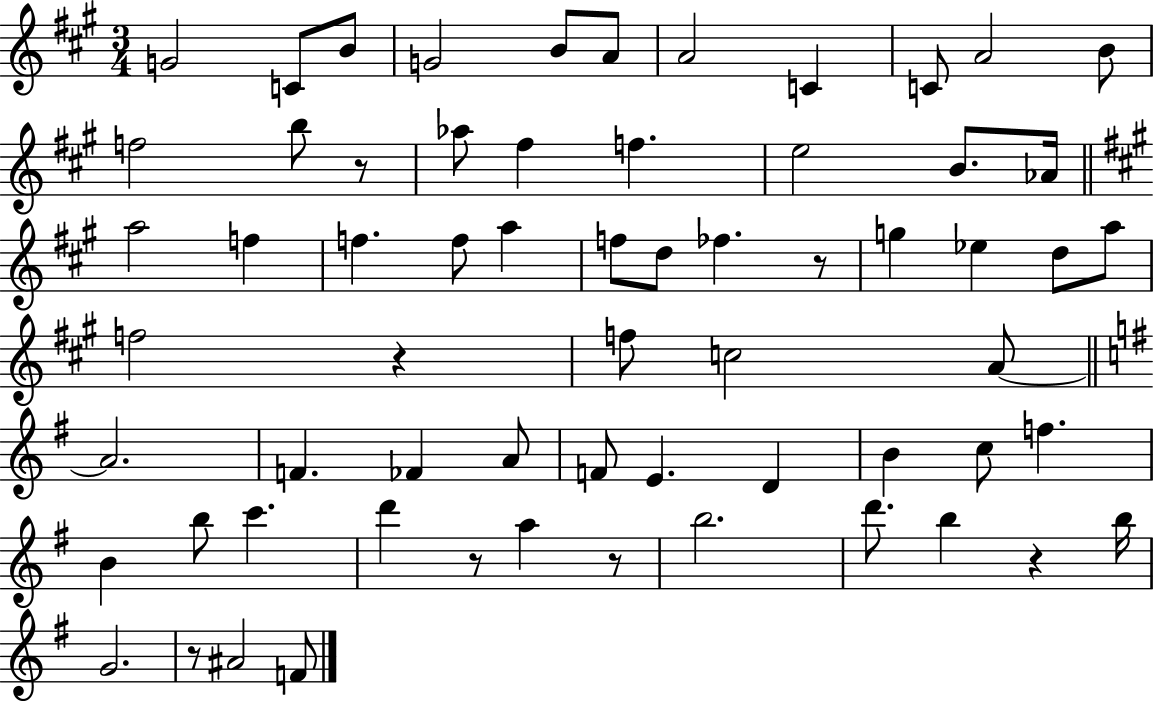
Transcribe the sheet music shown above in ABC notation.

X:1
T:
M:3/4
L:1/8
K:A
=G4 =C B | =G4 B A | A4 =C2 | =C A4 B |
=f4 b z | _a f2 =f3 | e4 B3/2 _A/2 ||
K:A
a4 =f2 | =f3 =f a2 | =f d _f3 z | =g2 _e2 d a |
=f4 z2 | =f =c4 A- ||
K:G
A6 | =F3 _F2 A | =F E3 D2 | B2 c =f3 |
B2 b c'3 | d'2 z a2 z | b6 | d'3/2 b2 z2 b/2 |
G6 | z ^A4 =F |]